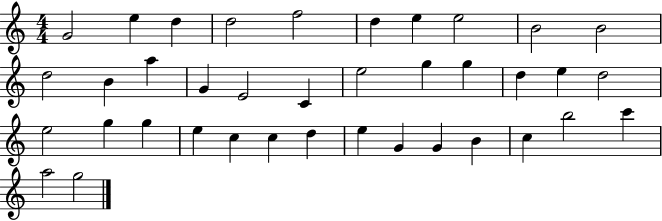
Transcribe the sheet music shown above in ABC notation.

X:1
T:
M:4/4
L:1/8
K:C
G4 e2 d2 | d4 f4 | d2 e2 e4 | B4 B4 |
d4 B2 a2 | G2 E4 C2 | e4 g2 g2 | d2 e2 d4 |
e4 g2 g2 | e2 c2 c2 d2 | e2 G2 G2 B2 | c2 b4 c'2 |
a4 g4 |]